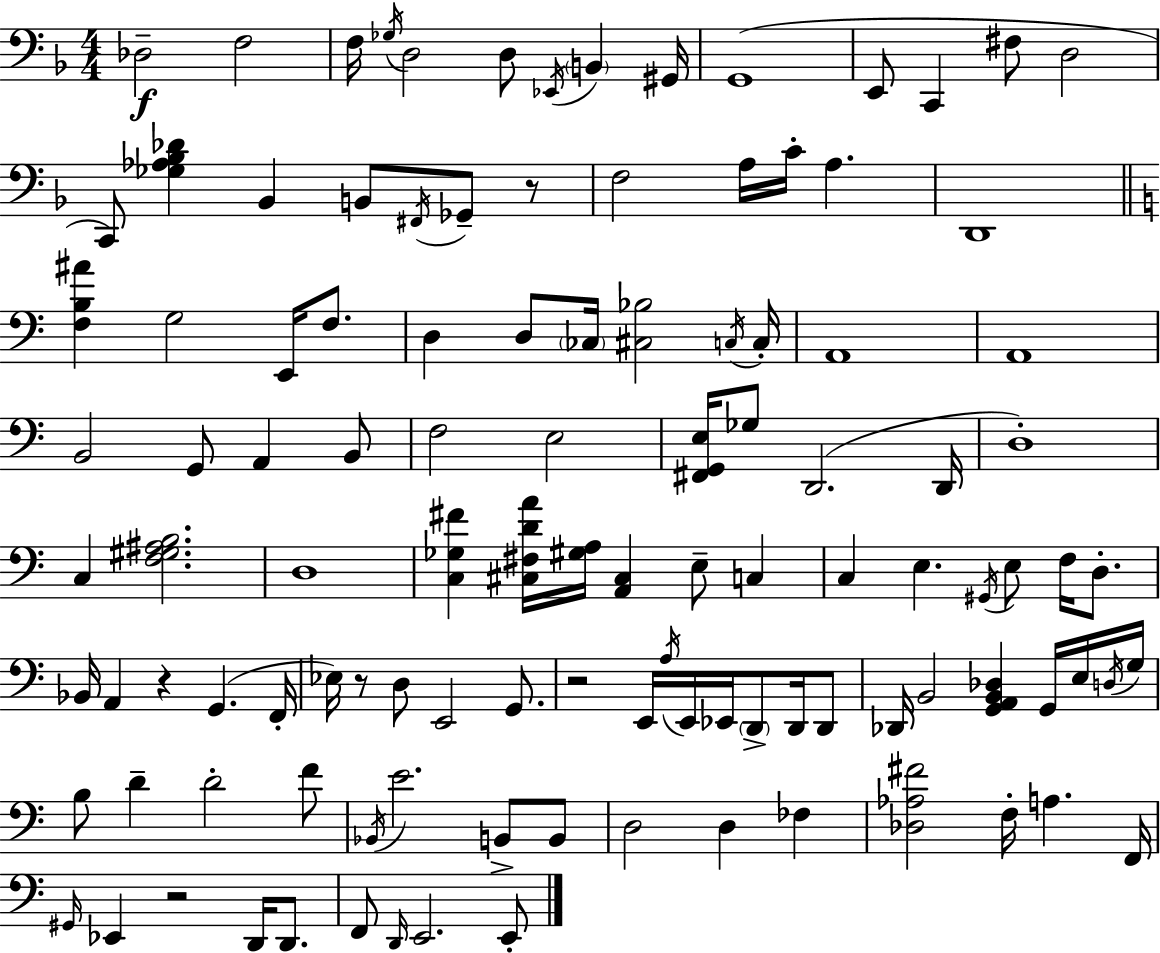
X:1
T:
M:4/4
L:1/8
K:Dm clef=bass
!f!!tenuto!_D,4 F,4 | F,/2 {/_G,/2} D,4 D, {/_E,,/2} =B,,2 ^G,,/2 | (G,,8 | E,, C,,2 ^F, D,4 |
C,,) [_G,_A,B,_D]2 B,,2 =B,, {/^F,,/2} !tenuto!_G,, z | F,4 A,/2 .C/2 A,3 | D,,8 ||
K:Am clef=bass
[F,B,^A]2 G,4 E,,/2 F,3/2 | D,2 D, _C,/2 [^C,_B,]4 {/=C,/2} .=C,/2 | A,,8 | A,,8 |
B,,4 G,, A,,2 B,, | F,4 E,4 | [^F,,G,,E,]/2 _G, (D,,6 D,,/2 | .D,8) |
C,2 [F,^G,^A,B,]6 | D,8 | [C,_G,^F]2 [^C,^F,DA]/2 [^G,A,]/2 [A,,^C,]2 !tenuto!E, =C,2 | C,2 E,3 {/^G,,/2} E, F,/2 .D,3/2 |
_B,,/2 A,,2 z2 (G,,3 .F,,/2 | _E,/2) z D, =E,,4 G,,3/2 | z4 E,,/2 {/A,/2} E,,/2 _E,,/2 !accent!D,, D,,/2 D,, | _D,,/2 B,,4 [G,,A,,B,,_D,]2 G,,/2 E,/2 {/=D,/2} G,/2 |
B, !tenuto!D2 .D4 F | {/_B,,/2} E6 !accent!=B,, =B,, | D,4 D,2 _F,2 | [_D,_A,^F]4 .=F,/2 =A,3 =F,,/2 |
{^G,,/2} _E,,2 z4 D,,/2 D,,3/2 | F,, {D,,/2} E,,6 .E,, |]